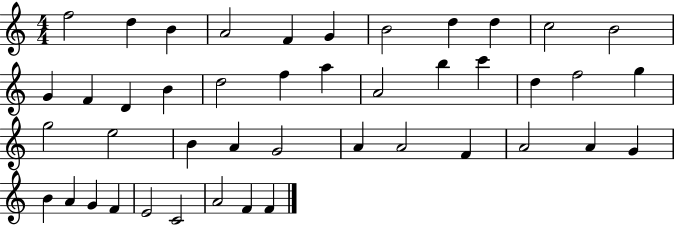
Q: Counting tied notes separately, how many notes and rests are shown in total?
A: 44